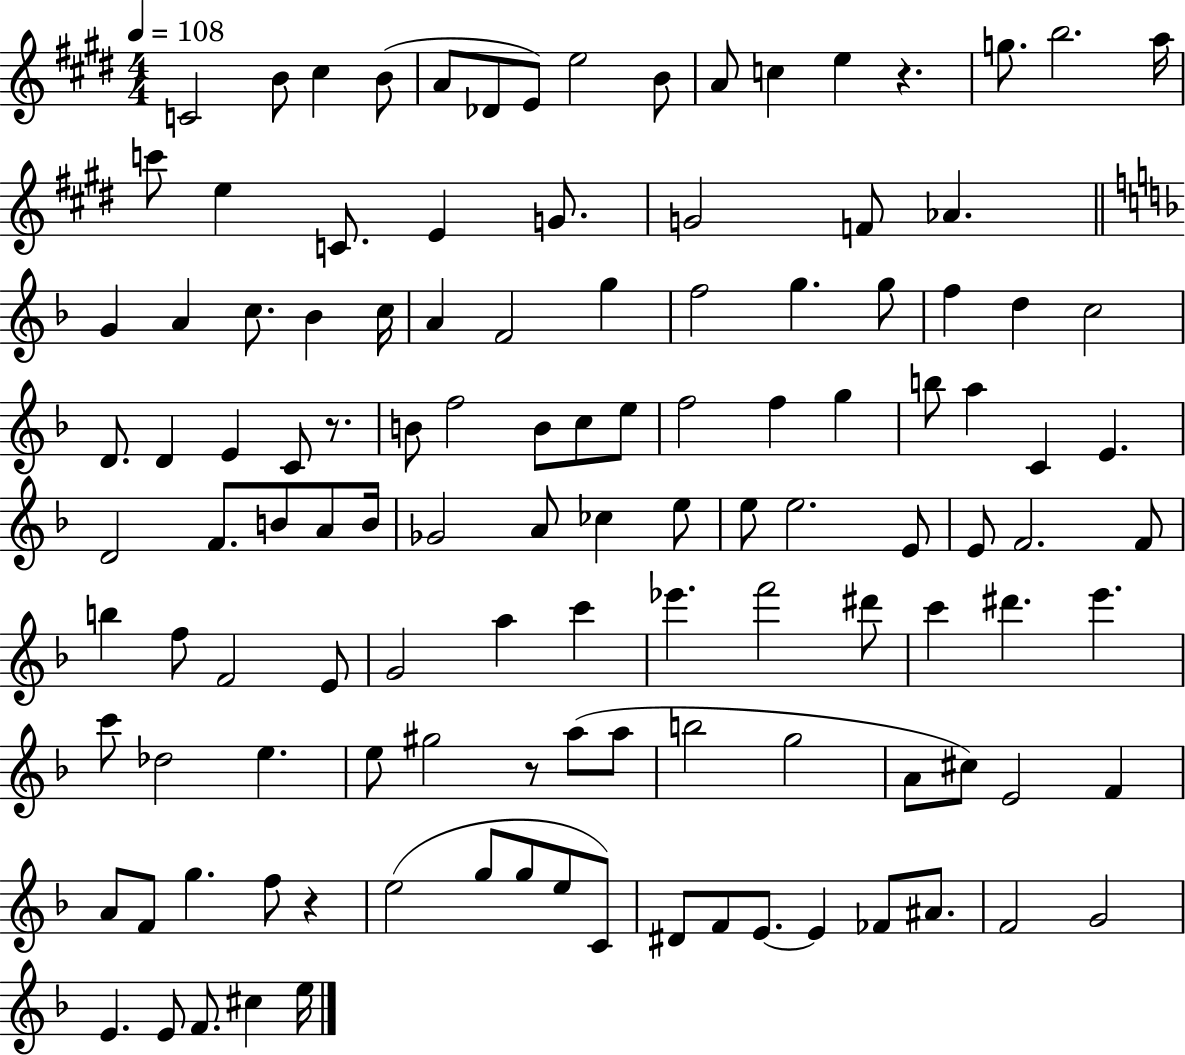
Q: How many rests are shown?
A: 4